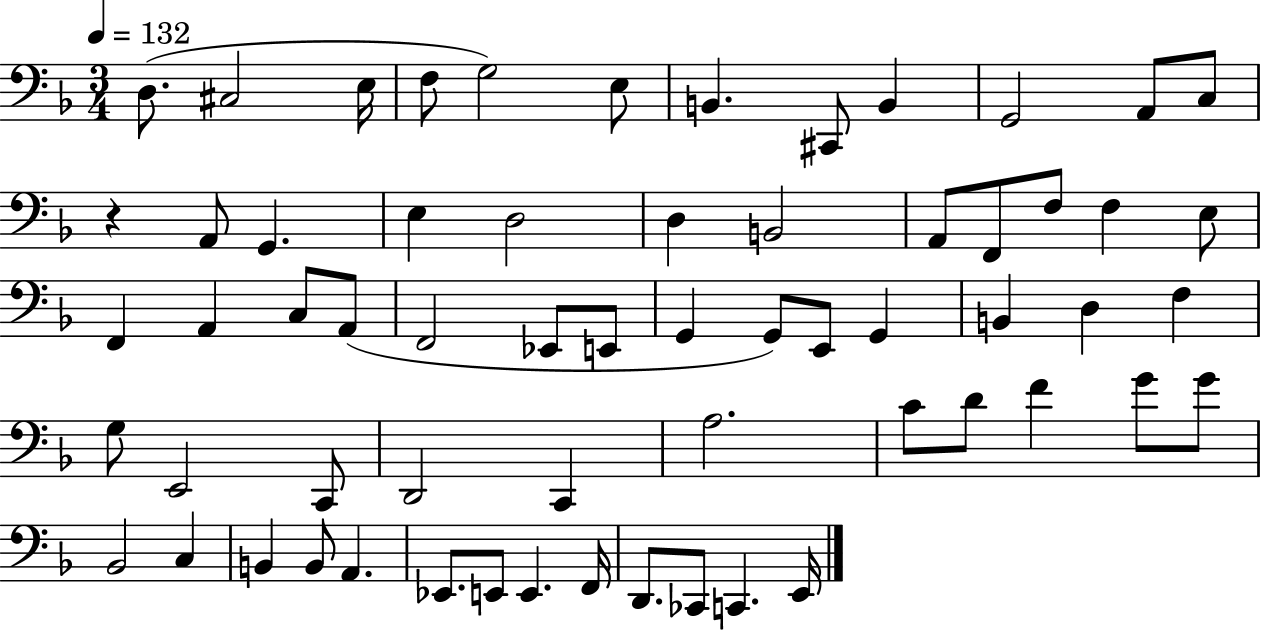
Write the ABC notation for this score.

X:1
T:
M:3/4
L:1/8
Q:1/4=132
K:F clef=bass
(D,3/2 ^C,4 E,/2 | F, G,4) E, | =B,,3 ^C,, =B,,2 | G,,4 A,, C, |
z2 A,, G,,3 | E,2 D,4 | D,2 =B,,4 | A,, F,, F, F,2 E, |
F,,2 A,,2 C, (A,, | F,,4 _E,, =E,, | G,,2 G,,) E,, G,,2 | =B,,2 D,2 F,2 |
G, E,,4 C,, | D,,4 C,,2 | A,6 | C D F2 G G |
B,,4 C,2 | =B,,2 =B,, A,,3 | _E,,3/2 =E,, =E,,3 F,,/2 | D,,3/2 _C,, =C,,3 E,,/2 |]